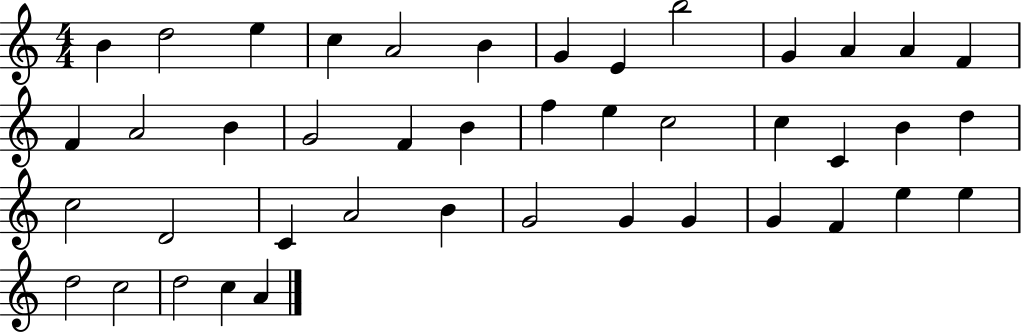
{
  \clef treble
  \numericTimeSignature
  \time 4/4
  \key c \major
  b'4 d''2 e''4 | c''4 a'2 b'4 | g'4 e'4 b''2 | g'4 a'4 a'4 f'4 | \break f'4 a'2 b'4 | g'2 f'4 b'4 | f''4 e''4 c''2 | c''4 c'4 b'4 d''4 | \break c''2 d'2 | c'4 a'2 b'4 | g'2 g'4 g'4 | g'4 f'4 e''4 e''4 | \break d''2 c''2 | d''2 c''4 a'4 | \bar "|."
}